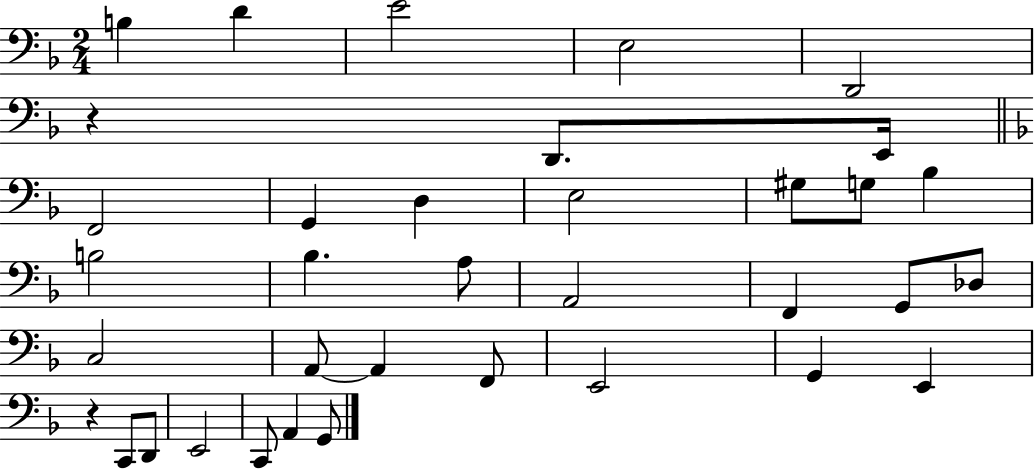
{
  \clef bass
  \numericTimeSignature
  \time 2/4
  \key f \major
  b4 d'4 | e'2 | e2 | d,2 | \break r4 d,8. e,16 | \bar "||" \break \key f \major f,2 | g,4 d4 | e2 | gis8 g8 bes4 | \break b2 | bes4. a8 | a,2 | f,4 g,8 des8 | \break c2 | a,8~ a,4 f,8 | e,2 | g,4 e,4 | \break r4 c,8 d,8 | e,2 | c,8 a,4 g,8 | \bar "|."
}